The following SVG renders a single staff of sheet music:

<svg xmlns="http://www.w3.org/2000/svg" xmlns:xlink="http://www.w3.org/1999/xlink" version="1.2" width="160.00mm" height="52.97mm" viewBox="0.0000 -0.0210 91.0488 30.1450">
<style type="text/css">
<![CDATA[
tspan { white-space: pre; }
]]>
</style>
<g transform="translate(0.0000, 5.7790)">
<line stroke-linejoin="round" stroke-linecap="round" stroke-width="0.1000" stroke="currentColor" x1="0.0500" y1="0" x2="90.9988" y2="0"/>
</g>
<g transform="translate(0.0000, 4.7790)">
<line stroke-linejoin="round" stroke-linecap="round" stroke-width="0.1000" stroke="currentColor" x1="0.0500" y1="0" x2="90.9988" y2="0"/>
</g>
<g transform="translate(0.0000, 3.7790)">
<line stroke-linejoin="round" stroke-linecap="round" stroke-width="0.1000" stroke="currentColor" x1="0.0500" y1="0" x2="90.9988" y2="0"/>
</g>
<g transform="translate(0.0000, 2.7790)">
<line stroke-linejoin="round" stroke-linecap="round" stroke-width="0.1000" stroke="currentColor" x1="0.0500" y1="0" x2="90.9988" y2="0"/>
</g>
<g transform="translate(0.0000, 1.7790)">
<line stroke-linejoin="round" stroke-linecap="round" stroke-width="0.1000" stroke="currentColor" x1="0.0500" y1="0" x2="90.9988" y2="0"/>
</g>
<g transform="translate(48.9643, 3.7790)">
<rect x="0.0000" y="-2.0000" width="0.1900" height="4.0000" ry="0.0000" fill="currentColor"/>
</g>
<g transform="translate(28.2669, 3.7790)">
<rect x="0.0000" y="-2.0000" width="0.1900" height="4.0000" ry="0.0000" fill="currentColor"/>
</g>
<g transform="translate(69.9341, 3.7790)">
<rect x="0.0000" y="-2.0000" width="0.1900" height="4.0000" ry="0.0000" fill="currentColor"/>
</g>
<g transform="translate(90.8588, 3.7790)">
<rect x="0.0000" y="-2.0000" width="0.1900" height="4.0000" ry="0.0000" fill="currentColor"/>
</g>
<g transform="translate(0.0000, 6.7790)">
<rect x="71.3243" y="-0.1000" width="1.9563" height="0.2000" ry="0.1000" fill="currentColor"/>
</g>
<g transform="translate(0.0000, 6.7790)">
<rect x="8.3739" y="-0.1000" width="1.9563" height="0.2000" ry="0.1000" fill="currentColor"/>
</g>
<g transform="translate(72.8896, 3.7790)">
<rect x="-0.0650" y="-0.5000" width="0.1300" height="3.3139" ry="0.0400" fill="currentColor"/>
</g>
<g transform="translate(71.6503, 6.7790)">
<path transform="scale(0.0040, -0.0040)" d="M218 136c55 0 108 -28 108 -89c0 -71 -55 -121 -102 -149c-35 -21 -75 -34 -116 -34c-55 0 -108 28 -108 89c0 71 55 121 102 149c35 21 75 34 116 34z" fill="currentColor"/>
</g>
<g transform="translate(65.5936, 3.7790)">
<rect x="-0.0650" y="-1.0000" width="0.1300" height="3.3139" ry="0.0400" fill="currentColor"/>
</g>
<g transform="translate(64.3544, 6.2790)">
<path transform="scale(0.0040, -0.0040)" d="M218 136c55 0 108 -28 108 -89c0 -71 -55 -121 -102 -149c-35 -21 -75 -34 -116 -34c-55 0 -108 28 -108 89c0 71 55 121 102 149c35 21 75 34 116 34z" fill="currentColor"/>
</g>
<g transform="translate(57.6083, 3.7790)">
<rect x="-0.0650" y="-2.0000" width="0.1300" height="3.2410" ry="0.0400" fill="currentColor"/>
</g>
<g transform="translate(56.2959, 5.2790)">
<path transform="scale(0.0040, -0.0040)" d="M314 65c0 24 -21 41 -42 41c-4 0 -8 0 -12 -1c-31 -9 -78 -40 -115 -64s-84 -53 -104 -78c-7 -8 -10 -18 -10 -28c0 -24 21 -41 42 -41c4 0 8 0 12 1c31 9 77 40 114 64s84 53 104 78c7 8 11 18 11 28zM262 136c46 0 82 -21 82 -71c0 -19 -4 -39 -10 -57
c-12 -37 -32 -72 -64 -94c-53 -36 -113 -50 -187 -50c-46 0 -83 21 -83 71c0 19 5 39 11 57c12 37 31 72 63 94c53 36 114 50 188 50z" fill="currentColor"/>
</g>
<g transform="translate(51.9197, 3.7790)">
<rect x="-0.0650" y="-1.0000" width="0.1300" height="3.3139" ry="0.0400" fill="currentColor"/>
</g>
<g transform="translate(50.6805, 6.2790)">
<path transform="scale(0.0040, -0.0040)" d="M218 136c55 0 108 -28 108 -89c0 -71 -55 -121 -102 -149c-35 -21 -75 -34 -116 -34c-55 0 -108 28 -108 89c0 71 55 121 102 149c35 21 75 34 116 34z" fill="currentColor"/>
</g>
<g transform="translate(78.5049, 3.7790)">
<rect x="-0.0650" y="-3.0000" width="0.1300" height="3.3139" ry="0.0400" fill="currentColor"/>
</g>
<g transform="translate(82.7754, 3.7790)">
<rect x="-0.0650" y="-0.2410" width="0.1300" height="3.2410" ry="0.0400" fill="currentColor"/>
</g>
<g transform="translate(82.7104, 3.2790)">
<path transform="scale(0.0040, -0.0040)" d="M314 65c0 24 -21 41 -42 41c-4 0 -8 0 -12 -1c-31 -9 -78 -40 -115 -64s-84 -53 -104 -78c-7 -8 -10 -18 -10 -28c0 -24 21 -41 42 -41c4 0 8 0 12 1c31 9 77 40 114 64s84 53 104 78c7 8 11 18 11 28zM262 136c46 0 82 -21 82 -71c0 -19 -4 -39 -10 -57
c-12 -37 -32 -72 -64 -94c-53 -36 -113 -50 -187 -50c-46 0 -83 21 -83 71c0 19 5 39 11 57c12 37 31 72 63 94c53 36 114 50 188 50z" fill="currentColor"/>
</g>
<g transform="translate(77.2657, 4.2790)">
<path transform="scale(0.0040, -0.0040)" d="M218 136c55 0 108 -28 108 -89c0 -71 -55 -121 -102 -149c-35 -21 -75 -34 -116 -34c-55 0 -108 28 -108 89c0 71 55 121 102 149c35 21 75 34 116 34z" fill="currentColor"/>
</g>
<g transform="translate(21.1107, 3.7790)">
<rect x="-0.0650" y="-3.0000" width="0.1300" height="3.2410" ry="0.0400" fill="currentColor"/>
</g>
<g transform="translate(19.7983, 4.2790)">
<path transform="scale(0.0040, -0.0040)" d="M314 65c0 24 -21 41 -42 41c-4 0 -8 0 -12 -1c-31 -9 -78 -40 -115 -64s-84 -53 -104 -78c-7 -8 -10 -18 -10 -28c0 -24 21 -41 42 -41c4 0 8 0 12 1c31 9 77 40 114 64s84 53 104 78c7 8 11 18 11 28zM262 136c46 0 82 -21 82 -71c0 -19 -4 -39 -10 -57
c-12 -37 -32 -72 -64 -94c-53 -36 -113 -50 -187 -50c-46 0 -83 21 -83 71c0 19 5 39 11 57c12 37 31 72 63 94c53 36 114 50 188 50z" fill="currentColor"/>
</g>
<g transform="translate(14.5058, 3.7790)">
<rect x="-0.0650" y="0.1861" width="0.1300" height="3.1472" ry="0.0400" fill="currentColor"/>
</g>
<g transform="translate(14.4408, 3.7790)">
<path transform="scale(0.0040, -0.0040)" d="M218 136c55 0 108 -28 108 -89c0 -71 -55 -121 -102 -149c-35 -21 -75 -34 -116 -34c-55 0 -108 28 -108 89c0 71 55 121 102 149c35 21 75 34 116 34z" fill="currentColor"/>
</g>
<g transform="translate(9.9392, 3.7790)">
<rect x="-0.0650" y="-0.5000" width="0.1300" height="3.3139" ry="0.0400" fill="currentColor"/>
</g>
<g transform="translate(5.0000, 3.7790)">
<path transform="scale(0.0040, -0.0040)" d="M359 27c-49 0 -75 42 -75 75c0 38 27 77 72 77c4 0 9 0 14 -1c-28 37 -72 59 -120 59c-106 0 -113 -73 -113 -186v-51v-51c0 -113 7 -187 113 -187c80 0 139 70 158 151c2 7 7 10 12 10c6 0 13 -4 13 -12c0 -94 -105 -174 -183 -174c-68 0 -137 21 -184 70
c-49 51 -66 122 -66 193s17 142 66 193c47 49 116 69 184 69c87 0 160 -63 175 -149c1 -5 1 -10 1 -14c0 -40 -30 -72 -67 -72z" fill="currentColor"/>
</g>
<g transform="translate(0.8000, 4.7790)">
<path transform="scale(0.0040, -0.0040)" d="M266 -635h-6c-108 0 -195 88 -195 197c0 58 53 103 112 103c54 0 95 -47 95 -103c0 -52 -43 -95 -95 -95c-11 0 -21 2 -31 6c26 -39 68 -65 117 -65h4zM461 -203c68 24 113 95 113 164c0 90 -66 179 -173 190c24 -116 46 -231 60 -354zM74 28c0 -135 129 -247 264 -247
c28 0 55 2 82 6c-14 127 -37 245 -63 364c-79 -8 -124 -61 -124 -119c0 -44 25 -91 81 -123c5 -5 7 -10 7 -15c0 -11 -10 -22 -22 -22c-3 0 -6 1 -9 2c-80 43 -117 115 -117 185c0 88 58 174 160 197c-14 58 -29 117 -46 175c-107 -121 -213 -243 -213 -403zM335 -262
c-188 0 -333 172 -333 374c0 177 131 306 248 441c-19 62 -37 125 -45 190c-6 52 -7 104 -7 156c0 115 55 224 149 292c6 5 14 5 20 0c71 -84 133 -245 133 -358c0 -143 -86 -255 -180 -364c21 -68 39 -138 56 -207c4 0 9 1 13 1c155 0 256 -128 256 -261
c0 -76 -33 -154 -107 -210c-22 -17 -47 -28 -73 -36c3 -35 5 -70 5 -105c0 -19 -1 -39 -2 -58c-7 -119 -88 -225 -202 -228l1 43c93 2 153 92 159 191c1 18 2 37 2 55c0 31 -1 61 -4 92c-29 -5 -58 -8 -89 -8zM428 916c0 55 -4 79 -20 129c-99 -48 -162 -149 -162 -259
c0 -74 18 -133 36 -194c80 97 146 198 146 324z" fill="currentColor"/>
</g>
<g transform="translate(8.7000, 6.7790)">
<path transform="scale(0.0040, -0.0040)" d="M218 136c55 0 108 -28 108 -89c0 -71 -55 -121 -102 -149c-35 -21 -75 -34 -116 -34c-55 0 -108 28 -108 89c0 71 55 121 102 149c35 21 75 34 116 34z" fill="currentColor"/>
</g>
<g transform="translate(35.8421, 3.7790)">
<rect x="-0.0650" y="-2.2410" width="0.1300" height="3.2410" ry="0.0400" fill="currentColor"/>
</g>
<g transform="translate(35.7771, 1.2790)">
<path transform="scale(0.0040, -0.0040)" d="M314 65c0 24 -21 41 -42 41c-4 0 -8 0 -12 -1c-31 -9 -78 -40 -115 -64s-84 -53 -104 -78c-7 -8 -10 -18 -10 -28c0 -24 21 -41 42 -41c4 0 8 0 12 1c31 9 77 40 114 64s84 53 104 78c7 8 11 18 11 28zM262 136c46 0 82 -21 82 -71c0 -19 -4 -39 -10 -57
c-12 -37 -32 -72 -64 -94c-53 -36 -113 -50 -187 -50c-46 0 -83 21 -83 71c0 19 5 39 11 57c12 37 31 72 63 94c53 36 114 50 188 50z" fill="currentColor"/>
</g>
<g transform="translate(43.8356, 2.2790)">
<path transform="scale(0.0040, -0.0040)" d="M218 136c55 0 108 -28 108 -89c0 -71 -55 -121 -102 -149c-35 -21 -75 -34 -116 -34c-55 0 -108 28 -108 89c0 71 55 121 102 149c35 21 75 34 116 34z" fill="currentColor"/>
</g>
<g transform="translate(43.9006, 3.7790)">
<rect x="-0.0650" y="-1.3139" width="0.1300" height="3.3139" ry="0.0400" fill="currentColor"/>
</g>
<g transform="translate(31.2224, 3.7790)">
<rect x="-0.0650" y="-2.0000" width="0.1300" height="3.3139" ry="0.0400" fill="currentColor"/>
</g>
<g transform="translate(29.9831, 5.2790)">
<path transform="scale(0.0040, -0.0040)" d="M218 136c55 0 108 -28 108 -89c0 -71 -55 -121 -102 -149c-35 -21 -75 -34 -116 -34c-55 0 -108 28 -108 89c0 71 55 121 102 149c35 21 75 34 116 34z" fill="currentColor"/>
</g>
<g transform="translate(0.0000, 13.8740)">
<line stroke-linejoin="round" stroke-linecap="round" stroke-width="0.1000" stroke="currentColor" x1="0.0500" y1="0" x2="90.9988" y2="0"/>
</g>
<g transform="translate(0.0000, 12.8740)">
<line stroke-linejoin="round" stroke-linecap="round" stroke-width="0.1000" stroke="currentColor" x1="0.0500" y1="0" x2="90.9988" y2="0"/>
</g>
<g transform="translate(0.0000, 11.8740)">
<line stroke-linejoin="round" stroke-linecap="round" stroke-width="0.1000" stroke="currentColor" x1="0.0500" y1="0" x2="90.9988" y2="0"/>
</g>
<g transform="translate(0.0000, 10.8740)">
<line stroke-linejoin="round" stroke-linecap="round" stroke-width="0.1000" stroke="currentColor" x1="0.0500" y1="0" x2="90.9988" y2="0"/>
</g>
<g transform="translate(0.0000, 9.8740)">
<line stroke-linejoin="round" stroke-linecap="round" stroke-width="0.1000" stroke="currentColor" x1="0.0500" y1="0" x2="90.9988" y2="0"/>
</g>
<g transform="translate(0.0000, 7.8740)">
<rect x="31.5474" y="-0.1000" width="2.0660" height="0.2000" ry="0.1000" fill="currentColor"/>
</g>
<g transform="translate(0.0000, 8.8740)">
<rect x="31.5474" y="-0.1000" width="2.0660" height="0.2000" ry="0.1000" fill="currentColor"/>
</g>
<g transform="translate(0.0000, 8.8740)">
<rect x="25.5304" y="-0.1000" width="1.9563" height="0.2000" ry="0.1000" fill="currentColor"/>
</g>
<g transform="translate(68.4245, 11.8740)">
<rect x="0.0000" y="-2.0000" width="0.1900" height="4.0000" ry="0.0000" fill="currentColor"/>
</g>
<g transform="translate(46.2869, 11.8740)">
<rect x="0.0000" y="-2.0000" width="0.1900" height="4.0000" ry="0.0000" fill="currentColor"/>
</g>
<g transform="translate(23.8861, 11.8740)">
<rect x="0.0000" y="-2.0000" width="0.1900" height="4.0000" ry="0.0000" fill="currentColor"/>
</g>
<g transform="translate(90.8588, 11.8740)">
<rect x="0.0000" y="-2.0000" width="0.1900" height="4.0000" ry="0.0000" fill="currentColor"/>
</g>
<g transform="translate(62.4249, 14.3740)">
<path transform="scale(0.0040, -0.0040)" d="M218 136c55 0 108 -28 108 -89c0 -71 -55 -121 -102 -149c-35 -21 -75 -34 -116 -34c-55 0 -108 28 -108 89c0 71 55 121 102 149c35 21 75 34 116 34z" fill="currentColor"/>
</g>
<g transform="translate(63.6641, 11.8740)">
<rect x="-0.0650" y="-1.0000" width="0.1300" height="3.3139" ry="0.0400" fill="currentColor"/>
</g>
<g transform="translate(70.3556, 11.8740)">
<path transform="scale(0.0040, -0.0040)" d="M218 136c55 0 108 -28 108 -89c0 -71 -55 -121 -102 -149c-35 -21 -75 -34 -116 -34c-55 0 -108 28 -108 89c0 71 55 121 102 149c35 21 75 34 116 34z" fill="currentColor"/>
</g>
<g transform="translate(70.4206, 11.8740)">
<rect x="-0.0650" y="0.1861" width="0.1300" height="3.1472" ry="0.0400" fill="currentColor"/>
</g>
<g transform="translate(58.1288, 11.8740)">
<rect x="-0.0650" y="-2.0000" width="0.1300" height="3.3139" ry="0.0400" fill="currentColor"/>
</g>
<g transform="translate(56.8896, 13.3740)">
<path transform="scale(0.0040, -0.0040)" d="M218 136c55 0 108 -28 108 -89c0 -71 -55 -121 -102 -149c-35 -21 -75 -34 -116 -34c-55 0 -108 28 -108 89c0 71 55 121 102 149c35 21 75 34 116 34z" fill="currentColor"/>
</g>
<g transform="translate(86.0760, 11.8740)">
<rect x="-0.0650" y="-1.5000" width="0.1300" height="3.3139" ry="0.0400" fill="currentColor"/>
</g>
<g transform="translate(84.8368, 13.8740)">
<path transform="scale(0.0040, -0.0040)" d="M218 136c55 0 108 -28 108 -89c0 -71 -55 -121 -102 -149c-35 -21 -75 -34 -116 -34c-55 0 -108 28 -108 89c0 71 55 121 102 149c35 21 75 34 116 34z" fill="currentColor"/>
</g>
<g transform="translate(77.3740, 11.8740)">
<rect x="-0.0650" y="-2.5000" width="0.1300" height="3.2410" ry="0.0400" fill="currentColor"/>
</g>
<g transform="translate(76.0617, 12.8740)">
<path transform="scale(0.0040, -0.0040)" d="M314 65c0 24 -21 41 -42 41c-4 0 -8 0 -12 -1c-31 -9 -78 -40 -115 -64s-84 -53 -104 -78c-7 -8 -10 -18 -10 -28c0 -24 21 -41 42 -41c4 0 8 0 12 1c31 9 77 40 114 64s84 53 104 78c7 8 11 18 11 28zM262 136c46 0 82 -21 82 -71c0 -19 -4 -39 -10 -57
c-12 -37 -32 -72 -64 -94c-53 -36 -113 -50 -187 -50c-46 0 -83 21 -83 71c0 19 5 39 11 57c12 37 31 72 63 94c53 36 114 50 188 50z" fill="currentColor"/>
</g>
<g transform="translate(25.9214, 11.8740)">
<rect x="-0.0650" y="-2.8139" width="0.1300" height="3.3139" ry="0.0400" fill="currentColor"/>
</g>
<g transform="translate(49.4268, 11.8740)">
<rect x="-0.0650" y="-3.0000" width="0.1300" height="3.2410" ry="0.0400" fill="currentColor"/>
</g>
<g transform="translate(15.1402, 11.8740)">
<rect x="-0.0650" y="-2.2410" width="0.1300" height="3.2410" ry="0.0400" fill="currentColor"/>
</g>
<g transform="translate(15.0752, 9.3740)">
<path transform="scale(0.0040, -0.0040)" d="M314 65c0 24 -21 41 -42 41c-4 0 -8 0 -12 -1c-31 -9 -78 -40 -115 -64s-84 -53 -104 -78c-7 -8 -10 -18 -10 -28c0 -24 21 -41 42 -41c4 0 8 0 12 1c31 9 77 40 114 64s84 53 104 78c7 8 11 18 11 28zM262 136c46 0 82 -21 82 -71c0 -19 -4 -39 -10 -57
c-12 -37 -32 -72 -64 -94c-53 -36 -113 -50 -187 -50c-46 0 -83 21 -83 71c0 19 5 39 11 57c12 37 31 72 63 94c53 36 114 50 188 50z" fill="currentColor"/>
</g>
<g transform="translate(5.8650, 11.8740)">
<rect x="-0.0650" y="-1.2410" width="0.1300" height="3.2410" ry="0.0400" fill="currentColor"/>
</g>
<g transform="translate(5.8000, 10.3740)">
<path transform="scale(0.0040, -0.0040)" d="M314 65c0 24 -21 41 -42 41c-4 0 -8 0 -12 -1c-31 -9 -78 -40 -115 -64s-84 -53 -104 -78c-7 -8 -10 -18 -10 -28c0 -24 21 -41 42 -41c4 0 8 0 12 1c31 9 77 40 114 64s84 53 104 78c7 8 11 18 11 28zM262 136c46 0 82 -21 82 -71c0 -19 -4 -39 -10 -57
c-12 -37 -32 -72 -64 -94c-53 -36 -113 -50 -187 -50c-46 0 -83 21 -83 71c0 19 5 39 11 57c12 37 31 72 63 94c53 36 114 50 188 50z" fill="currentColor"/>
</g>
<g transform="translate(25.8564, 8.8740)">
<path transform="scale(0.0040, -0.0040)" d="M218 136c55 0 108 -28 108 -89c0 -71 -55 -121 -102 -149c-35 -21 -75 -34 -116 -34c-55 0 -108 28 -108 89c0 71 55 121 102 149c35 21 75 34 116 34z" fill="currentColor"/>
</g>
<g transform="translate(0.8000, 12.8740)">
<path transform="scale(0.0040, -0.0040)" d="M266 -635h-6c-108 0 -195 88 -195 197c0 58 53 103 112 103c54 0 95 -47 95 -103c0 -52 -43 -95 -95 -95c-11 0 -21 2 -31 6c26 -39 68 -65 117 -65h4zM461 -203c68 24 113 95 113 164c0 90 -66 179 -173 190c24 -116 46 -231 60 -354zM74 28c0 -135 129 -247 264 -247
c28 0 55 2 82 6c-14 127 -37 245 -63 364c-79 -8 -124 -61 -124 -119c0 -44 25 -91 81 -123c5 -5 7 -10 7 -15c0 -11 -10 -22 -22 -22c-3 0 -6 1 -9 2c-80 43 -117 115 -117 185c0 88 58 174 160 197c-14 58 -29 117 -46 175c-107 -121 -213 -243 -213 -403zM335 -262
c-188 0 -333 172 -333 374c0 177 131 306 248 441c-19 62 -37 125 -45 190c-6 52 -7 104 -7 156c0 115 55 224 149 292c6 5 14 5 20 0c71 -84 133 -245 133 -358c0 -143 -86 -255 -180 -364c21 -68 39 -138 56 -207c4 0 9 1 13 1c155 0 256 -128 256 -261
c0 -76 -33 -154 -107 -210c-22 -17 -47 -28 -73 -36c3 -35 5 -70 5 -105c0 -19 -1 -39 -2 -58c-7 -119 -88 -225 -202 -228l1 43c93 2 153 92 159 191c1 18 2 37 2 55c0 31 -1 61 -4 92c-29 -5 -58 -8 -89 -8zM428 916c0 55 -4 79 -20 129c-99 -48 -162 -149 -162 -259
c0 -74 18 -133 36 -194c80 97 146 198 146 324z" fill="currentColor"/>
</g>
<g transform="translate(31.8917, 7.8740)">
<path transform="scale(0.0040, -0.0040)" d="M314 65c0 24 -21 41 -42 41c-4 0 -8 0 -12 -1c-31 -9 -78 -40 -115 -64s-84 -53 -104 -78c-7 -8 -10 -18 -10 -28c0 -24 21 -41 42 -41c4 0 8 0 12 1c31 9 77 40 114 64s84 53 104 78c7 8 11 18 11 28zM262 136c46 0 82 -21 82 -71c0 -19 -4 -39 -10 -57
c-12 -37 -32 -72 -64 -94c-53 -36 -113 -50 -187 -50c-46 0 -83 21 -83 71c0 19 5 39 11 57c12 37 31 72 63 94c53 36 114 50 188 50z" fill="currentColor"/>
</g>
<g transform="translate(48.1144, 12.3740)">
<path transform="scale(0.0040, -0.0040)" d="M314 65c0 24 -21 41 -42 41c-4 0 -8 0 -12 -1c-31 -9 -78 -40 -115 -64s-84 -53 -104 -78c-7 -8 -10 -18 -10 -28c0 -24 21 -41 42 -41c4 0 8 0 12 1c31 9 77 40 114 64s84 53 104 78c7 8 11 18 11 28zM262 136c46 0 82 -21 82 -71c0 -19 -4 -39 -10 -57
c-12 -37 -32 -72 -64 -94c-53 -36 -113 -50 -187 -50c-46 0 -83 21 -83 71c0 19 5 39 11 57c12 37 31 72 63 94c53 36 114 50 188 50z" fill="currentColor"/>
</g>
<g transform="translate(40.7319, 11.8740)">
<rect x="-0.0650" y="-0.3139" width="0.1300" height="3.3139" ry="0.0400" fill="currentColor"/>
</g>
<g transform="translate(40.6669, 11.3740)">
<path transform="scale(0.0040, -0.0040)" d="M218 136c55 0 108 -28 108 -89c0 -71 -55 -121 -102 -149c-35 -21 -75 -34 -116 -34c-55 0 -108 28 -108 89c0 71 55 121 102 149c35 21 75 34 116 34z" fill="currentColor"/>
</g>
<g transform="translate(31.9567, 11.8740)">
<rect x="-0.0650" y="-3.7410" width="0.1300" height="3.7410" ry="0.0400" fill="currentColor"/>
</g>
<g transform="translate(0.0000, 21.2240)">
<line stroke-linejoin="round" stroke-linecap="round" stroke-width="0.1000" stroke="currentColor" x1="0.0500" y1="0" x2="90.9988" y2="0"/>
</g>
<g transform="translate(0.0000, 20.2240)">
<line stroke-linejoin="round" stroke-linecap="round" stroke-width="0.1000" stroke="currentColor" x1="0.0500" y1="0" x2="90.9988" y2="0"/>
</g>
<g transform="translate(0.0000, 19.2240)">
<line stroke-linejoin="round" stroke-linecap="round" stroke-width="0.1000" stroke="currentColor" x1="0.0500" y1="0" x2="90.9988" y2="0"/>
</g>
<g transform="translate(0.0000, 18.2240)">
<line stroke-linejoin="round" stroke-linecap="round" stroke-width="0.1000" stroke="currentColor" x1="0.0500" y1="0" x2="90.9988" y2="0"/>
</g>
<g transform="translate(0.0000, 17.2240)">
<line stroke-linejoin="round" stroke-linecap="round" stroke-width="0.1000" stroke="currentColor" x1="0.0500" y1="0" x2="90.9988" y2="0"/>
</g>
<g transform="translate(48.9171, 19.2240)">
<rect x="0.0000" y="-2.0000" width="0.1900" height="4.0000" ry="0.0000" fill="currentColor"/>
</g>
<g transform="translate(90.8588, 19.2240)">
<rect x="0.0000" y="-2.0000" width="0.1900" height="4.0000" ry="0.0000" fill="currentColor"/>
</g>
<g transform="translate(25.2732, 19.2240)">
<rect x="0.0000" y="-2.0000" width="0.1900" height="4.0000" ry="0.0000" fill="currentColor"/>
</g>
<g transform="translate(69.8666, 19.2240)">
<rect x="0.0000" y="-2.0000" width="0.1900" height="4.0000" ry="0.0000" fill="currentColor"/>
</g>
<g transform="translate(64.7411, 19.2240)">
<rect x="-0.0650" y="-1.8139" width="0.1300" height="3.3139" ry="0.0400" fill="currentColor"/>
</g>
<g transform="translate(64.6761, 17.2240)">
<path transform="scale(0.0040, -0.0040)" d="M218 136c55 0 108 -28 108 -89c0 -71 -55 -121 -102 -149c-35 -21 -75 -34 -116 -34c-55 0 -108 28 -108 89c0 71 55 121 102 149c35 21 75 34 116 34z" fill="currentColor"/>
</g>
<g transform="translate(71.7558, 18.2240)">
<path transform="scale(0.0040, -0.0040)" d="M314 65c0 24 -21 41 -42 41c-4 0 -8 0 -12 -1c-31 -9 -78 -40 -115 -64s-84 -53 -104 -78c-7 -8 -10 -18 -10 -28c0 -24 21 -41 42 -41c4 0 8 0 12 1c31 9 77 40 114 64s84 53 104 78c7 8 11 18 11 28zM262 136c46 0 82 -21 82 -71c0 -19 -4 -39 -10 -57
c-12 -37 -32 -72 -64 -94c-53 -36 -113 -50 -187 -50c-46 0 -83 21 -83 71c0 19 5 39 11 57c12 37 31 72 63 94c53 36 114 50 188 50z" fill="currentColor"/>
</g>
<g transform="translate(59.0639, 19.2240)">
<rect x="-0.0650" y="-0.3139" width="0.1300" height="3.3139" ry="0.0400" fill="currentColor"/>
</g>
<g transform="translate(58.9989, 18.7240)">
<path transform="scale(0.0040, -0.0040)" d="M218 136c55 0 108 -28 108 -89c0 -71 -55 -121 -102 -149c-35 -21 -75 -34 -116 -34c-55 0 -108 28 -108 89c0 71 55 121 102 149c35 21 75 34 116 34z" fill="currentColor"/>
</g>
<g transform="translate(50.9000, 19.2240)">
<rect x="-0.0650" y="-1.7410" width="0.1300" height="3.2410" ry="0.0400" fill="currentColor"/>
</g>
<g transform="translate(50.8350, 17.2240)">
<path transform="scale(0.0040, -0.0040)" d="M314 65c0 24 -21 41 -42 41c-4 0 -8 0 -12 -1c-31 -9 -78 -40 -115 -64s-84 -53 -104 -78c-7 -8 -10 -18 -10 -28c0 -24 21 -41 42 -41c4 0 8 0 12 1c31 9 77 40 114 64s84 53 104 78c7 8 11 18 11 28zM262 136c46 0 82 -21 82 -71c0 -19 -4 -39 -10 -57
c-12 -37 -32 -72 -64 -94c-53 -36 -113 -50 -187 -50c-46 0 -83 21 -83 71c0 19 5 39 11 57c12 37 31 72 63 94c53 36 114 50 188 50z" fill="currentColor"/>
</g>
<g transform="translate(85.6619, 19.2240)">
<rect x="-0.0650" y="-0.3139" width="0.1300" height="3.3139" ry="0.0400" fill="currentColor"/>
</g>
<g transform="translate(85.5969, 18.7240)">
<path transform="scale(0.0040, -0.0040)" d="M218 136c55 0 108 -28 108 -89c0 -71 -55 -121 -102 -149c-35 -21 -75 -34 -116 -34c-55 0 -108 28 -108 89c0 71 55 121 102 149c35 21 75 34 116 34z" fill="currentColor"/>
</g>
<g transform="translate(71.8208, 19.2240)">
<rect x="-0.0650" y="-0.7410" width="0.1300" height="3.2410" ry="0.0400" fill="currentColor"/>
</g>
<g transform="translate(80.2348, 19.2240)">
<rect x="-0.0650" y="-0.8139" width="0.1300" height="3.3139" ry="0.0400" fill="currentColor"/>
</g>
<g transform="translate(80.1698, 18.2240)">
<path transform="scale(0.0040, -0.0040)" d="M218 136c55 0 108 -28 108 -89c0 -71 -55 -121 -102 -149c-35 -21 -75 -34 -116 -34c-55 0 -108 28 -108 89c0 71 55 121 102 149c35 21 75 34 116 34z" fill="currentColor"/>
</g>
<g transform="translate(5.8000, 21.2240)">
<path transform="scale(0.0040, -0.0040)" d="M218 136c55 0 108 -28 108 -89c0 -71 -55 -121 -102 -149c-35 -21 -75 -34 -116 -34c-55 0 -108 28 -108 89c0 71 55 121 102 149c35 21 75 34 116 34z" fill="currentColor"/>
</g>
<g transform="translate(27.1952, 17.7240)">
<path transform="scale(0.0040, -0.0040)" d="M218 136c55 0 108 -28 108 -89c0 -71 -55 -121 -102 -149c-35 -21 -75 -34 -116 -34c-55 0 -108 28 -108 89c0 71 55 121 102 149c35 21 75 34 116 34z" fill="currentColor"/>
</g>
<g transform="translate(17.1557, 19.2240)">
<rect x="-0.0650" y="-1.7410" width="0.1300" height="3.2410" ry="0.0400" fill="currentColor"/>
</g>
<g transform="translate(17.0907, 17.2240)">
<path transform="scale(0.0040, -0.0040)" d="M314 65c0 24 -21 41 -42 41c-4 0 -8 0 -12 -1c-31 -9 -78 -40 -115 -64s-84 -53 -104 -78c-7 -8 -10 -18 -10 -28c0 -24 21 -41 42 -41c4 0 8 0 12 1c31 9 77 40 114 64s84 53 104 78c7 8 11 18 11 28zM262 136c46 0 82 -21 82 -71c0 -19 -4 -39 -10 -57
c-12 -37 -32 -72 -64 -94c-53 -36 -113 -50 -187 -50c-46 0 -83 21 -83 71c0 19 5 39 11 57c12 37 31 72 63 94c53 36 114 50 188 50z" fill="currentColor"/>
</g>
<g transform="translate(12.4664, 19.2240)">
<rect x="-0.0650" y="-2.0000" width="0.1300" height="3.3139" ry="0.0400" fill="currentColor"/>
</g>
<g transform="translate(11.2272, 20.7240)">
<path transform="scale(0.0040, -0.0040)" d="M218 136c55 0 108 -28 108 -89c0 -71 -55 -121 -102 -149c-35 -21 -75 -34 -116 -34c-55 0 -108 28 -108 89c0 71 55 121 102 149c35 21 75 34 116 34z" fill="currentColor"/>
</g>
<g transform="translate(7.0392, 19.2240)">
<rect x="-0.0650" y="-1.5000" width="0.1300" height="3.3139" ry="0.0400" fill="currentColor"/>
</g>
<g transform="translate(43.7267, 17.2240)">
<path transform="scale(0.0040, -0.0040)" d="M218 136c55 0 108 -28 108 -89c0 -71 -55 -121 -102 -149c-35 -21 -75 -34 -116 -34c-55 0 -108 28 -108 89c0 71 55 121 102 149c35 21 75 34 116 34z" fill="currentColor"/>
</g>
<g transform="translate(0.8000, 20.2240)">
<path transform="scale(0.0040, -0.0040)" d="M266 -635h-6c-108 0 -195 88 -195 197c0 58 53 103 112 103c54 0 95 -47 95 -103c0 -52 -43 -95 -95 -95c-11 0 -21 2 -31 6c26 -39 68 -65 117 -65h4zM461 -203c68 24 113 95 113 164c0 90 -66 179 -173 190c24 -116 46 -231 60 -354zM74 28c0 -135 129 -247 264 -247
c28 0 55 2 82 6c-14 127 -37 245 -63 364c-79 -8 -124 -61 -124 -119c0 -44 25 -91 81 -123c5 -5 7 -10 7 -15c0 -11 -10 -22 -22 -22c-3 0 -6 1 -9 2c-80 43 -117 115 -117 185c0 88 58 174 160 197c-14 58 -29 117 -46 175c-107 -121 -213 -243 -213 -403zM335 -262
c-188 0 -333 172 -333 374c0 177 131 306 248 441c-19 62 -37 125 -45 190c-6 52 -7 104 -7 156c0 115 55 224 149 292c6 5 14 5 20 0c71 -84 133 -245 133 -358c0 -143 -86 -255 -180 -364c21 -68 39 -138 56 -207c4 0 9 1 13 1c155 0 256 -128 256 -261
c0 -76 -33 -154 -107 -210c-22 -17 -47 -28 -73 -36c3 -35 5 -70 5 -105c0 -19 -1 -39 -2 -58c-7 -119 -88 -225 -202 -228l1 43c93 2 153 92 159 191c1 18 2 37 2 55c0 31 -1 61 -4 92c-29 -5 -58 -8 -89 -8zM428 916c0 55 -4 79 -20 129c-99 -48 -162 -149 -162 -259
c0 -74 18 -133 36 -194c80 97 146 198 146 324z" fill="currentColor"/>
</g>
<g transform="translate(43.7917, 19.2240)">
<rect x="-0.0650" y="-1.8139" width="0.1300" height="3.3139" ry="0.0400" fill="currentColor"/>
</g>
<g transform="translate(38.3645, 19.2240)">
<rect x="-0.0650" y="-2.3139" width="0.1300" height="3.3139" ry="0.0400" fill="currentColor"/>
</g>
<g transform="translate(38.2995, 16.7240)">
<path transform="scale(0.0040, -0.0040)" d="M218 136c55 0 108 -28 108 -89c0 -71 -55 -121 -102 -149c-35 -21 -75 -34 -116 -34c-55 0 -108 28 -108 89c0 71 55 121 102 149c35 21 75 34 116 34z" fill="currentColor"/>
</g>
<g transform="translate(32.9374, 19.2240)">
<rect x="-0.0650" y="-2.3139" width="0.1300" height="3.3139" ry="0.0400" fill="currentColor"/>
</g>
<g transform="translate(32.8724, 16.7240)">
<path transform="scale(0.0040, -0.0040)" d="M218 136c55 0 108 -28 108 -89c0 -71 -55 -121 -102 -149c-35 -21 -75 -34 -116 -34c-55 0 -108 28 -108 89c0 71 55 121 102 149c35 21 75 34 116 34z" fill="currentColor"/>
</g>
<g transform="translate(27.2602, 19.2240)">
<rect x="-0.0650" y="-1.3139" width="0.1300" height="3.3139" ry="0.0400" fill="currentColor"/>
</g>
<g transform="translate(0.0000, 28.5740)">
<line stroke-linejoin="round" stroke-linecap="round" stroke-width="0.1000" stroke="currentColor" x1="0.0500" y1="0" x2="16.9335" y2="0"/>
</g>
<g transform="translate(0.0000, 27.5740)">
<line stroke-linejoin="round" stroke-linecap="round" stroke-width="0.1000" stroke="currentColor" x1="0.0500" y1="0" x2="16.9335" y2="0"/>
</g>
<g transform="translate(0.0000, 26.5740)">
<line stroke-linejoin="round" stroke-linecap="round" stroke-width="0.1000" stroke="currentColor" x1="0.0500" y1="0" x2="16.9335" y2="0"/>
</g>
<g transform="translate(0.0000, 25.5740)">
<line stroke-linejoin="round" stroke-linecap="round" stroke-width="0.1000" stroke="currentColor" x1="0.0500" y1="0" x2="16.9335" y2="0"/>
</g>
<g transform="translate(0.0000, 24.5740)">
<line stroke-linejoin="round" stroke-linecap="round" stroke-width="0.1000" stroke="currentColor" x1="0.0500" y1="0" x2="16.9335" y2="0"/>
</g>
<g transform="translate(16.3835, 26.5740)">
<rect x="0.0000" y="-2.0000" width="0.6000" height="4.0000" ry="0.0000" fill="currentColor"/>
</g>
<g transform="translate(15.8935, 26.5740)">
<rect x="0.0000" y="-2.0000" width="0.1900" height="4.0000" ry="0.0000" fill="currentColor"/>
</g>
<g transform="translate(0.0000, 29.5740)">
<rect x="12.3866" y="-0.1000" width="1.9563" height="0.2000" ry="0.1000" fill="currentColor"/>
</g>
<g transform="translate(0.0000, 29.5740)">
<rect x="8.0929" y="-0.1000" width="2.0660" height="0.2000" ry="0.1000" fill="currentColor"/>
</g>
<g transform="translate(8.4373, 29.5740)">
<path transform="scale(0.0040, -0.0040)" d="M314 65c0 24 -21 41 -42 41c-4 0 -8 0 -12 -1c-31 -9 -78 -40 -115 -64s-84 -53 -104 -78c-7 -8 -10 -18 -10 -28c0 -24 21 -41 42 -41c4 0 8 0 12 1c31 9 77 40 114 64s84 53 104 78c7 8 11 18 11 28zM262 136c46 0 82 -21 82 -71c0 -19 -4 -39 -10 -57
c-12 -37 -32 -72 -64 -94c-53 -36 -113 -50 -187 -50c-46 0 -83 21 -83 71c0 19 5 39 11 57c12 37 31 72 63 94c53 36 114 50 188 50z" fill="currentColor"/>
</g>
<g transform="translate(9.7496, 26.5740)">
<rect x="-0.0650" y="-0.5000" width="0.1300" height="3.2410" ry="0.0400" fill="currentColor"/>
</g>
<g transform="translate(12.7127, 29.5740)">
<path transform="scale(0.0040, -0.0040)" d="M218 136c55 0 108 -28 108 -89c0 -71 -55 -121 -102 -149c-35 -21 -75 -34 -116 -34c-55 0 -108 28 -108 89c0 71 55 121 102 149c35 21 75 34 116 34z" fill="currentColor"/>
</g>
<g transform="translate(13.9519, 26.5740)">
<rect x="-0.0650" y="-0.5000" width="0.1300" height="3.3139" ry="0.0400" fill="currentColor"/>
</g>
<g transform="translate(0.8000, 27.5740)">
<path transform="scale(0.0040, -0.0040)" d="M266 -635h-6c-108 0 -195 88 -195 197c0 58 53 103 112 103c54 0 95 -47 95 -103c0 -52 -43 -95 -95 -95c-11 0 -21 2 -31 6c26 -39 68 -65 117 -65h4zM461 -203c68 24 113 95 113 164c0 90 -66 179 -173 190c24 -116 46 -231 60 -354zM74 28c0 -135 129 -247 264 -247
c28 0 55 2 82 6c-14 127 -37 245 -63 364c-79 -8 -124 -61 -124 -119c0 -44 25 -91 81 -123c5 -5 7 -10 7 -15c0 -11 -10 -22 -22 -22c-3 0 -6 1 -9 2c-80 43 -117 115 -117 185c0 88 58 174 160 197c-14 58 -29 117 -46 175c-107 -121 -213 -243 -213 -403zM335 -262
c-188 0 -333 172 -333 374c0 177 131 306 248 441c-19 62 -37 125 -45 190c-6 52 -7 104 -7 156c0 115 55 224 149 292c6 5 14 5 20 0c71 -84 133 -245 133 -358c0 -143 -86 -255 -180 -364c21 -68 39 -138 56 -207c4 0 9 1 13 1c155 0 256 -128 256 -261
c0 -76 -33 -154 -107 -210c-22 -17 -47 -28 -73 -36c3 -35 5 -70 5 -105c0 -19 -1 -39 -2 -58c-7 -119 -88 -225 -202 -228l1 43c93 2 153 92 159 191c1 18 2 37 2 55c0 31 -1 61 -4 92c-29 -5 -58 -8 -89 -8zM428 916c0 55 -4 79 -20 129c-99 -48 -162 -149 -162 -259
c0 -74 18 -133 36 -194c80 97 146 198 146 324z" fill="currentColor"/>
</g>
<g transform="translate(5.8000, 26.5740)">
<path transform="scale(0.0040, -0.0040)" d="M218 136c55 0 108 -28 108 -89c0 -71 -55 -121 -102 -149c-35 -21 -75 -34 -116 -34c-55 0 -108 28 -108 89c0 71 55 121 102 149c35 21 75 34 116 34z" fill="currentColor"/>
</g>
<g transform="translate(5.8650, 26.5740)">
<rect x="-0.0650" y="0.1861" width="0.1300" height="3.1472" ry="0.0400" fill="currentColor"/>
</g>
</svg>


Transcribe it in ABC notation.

X:1
T:
M:C
L:1/8
K:C
C2 B2 A4 | F2 g4 e2 | D2 F4 D2 | C2 A2 c4 |
e4 g4 | a2 c'4 c2 | A4 F2 D2 | B2 G4 E2 |
E2 F2 f4 | e2 g2 g2 f2 | f4 c2 f2 | d4 d2 c2 |
B2 C4 C2 |]